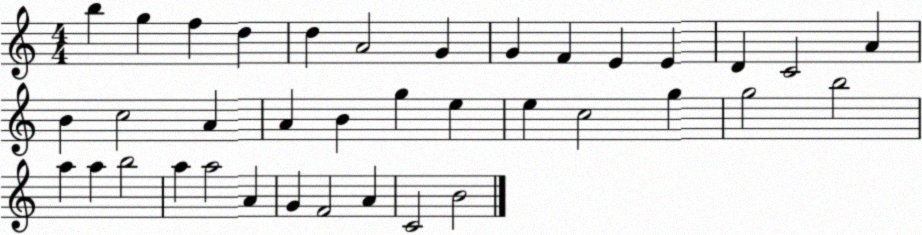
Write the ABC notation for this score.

X:1
T:
M:4/4
L:1/8
K:C
b2 g2 f2 d2 | d2 A4 G2 | G2 F2 E2 E2 | D2 C4 A2 |
B2 c4 A2 | A2 B2 g2 e2 | e2 c4 g2 | g4 b4 |
a2 a2 b4 | a2 a4 A2 | G2 F4 A2 | C4 B4 |]